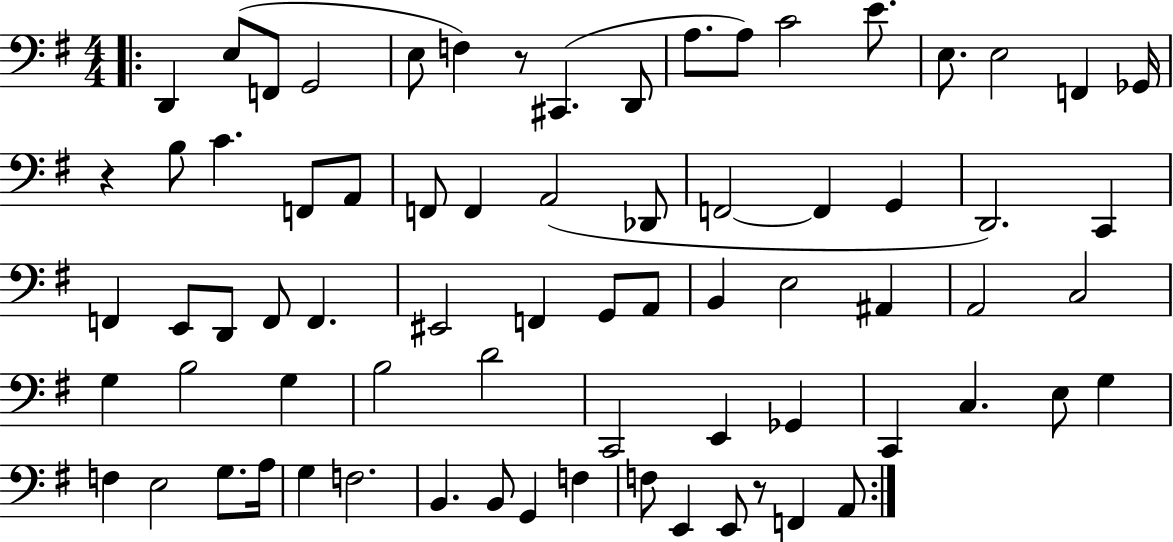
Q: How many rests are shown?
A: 3